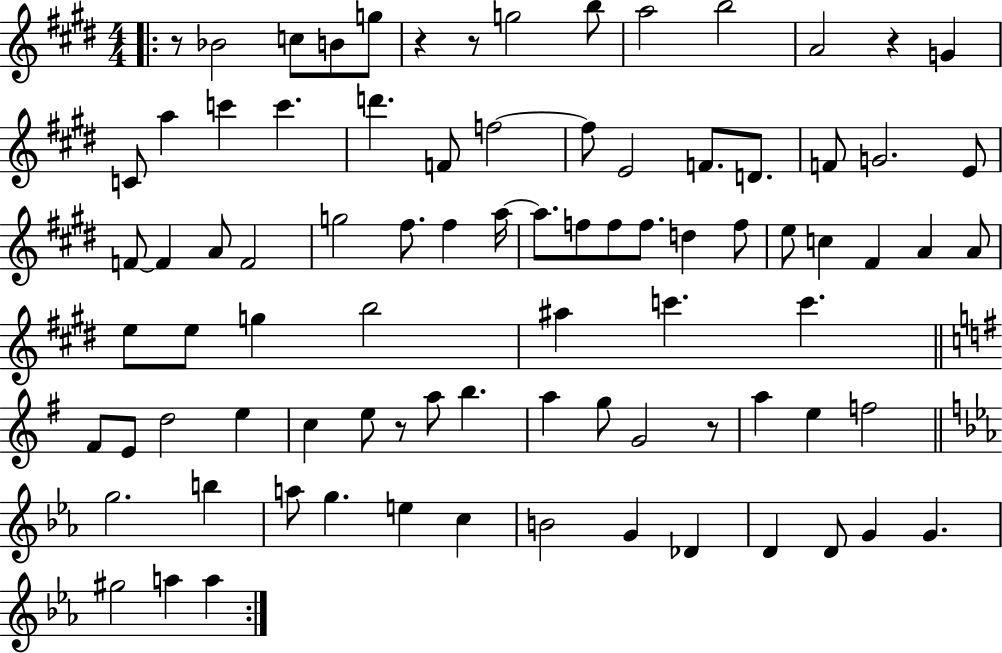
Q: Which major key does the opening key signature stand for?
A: E major